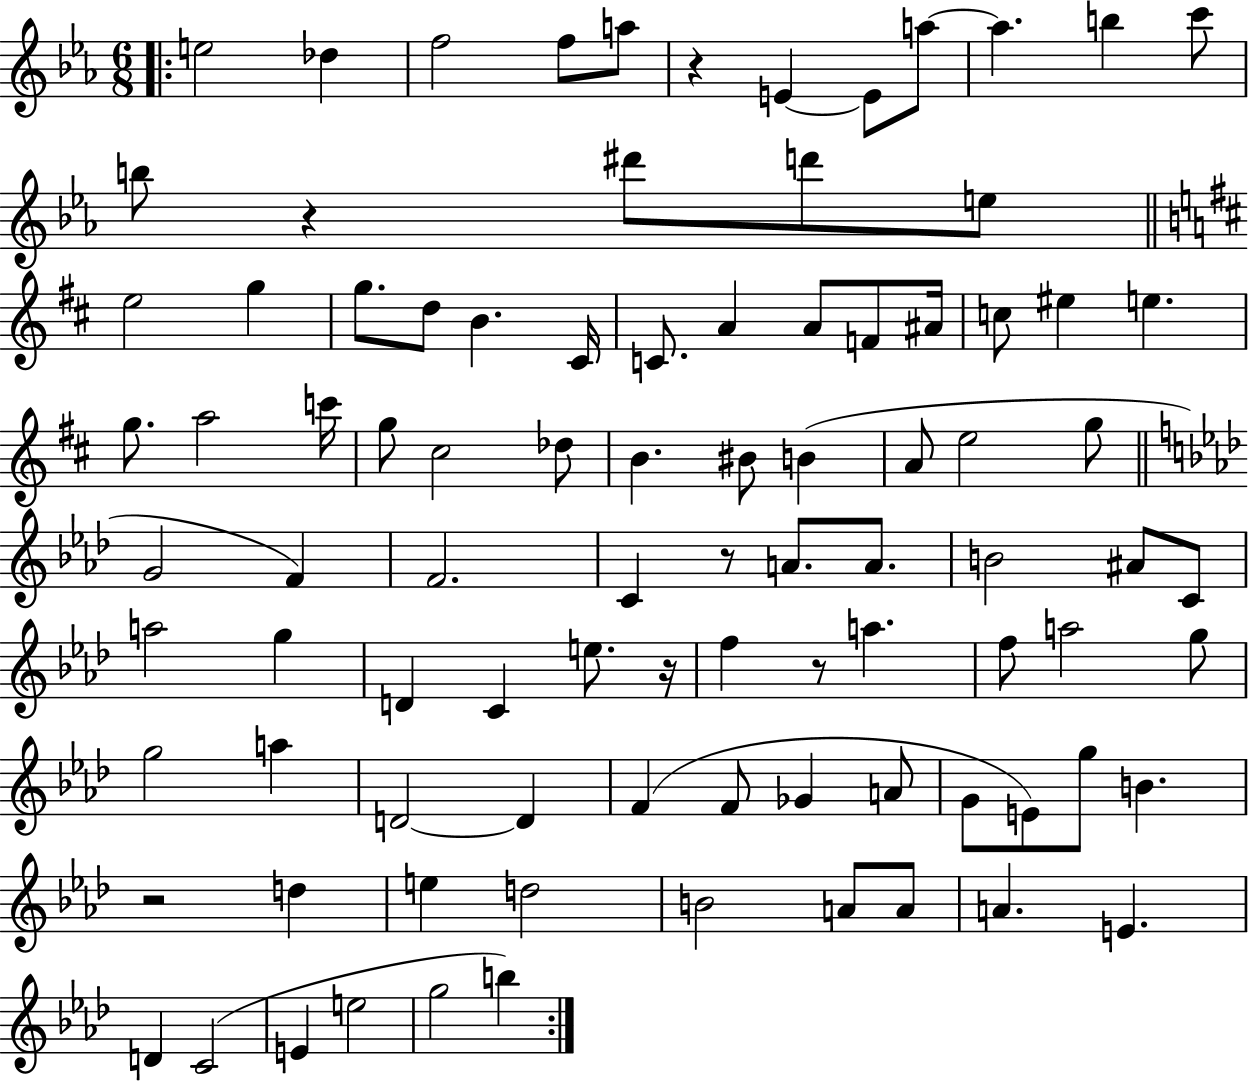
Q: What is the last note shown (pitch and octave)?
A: B5